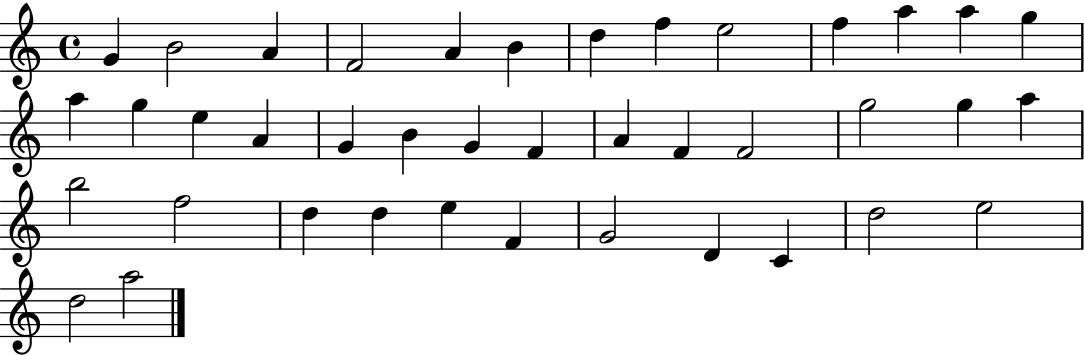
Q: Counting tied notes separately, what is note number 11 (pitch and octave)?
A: A5